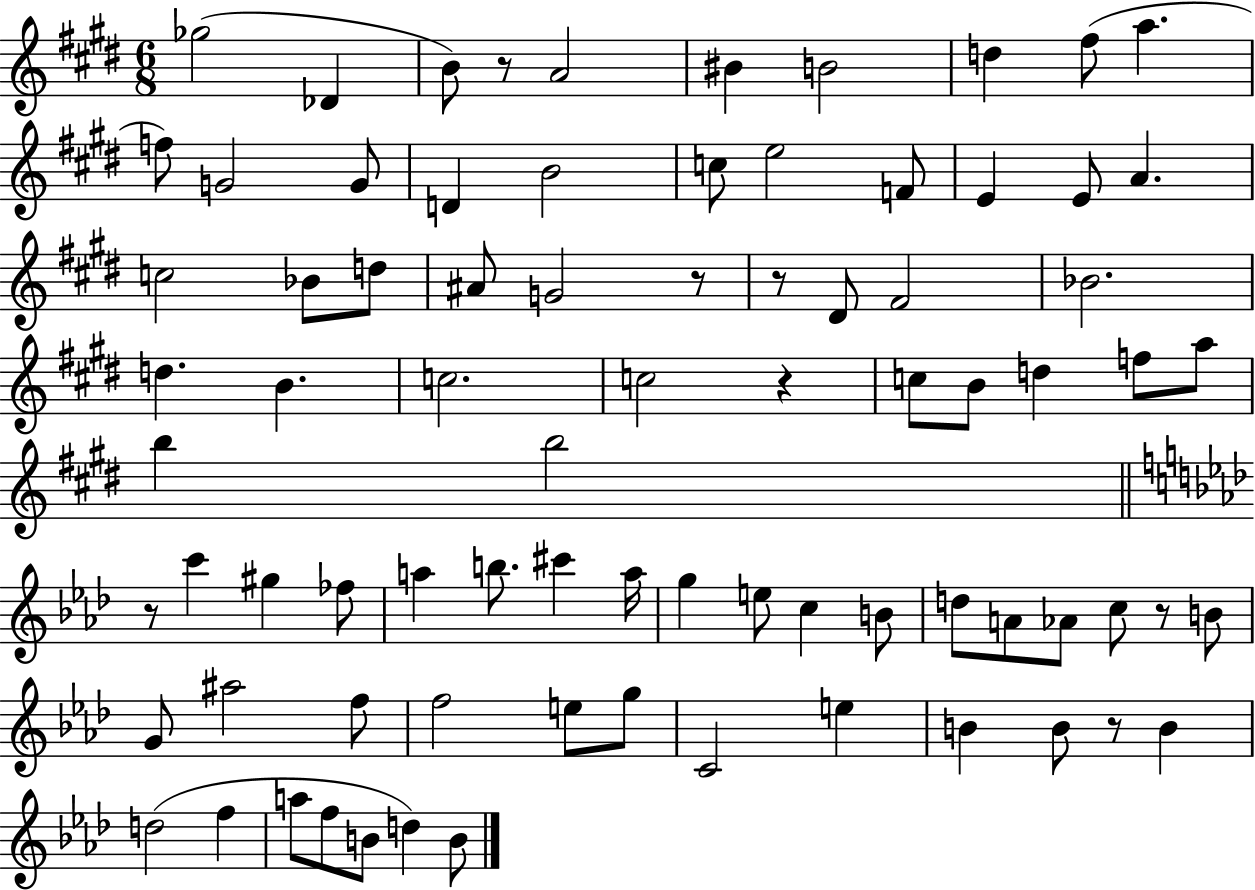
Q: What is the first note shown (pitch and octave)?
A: Gb5